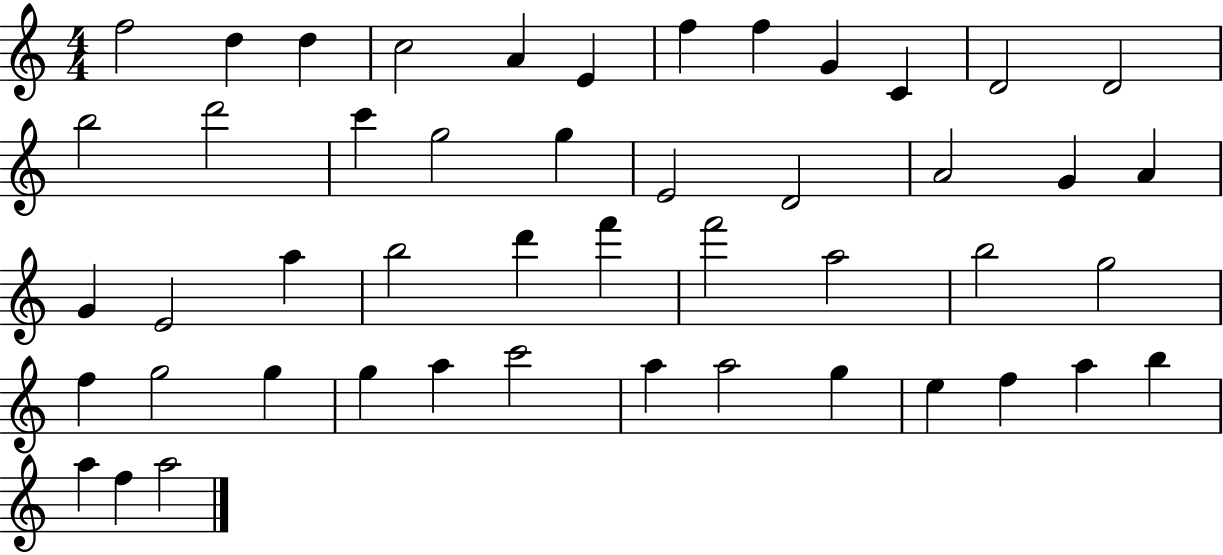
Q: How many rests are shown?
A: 0